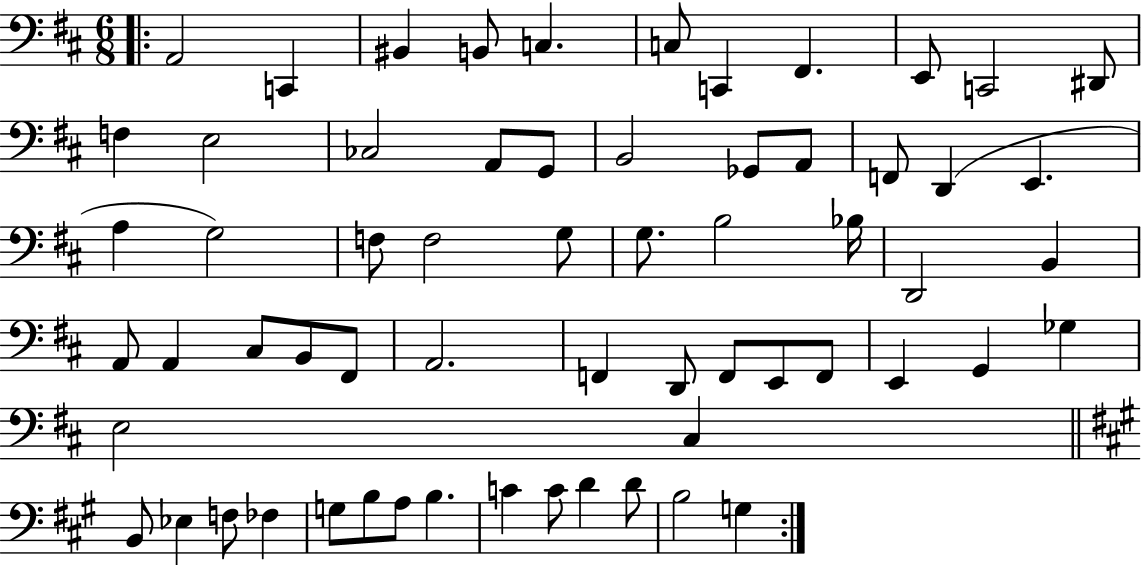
A2/h C2/q B#2/q B2/e C3/q. C3/e C2/q F#2/q. E2/e C2/h D#2/e F3/q E3/h Cb3/h A2/e G2/e B2/h Gb2/e A2/e F2/e D2/q E2/q. A3/q G3/h F3/e F3/h G3/e G3/e. B3/h Bb3/s D2/h B2/q A2/e A2/q C#3/e B2/e F#2/e A2/h. F2/q D2/e F2/e E2/e F2/e E2/q G2/q Gb3/q E3/h C#3/q B2/e Eb3/q F3/e Fb3/q G3/e B3/e A3/e B3/q. C4/q C4/e D4/q D4/e B3/h G3/q